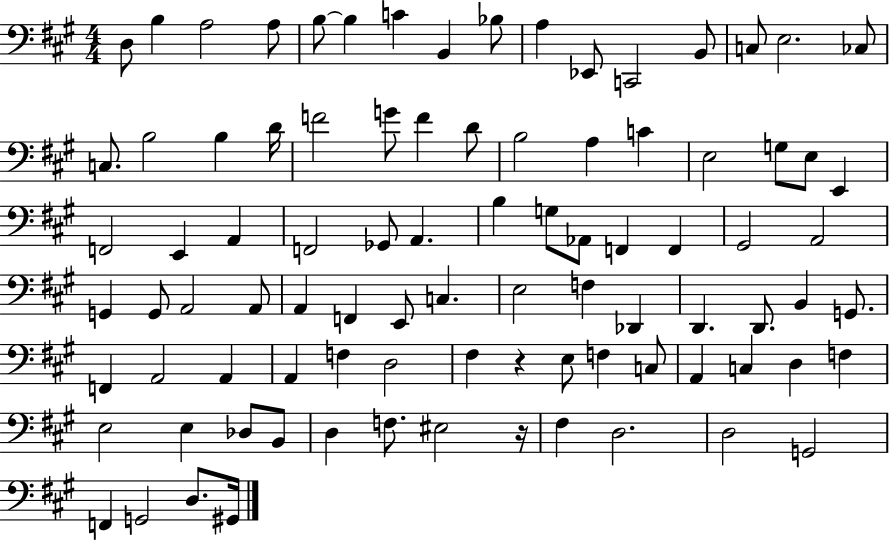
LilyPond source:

{
  \clef bass
  \numericTimeSignature
  \time 4/4
  \key a \major
  d8 b4 a2 a8 | b8~ b4 c'4 b,4 bes8 | a4 ees,8 c,2 b,8 | c8 e2. ces8 | \break c8. b2 b4 d'16 | f'2 g'8 f'4 d'8 | b2 a4 c'4 | e2 g8 e8 e,4 | \break f,2 e,4 a,4 | f,2 ges,8 a,4. | b4 g8 aes,8 f,4 f,4 | gis,2 a,2 | \break g,4 g,8 a,2 a,8 | a,4 f,4 e,8 c4. | e2 f4 des,4 | d,4. d,8. b,4 g,8. | \break f,4 a,2 a,4 | a,4 f4 d2 | fis4 r4 e8 f4 c8 | a,4 c4 d4 f4 | \break e2 e4 des8 b,8 | d4 f8. eis2 r16 | fis4 d2. | d2 g,2 | \break f,4 g,2 d8. gis,16 | \bar "|."
}